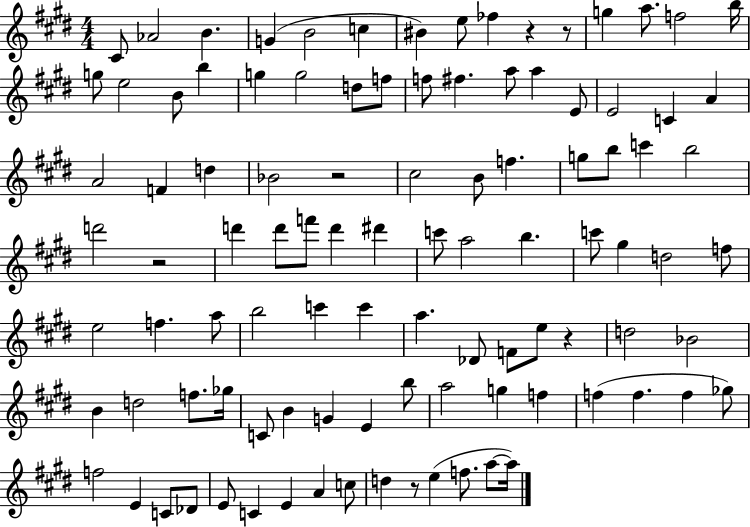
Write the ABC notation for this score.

X:1
T:
M:4/4
L:1/8
K:E
C _A4 B3 | (=G2 B4 =c2 | ^B2) e _f2 z2 z | =g2 a3/2 =f4 b/2 |
=g e4 B b2 | =g2 =g4 =d =f | =f ^f3 a a2 E | E4 =C2 A2 |
A4 =F2 =d2 | _B4 z4 | c4 B =f3 | =g b =c'2 b4 |
=d'4 z4 | =d'2 =d' =f' =d'2 ^d'2 | =c' a4 b3 | =c' g2 =d4 =f |
e4 =f3 a | b4 =c'2 =c'2 | a3 _D =F e z2 | =d4 _B4 |
B2 =d4 =f3/2 _g/2 | =C B2 =G2 E2 b | a4 =g2 =f2 | (=f2 =f3 =f2 _g) |
=f4 E2 =C _D | E =C2 E2 A2 =c | =d2 z (e2 =f3/2 a- a/2) |]